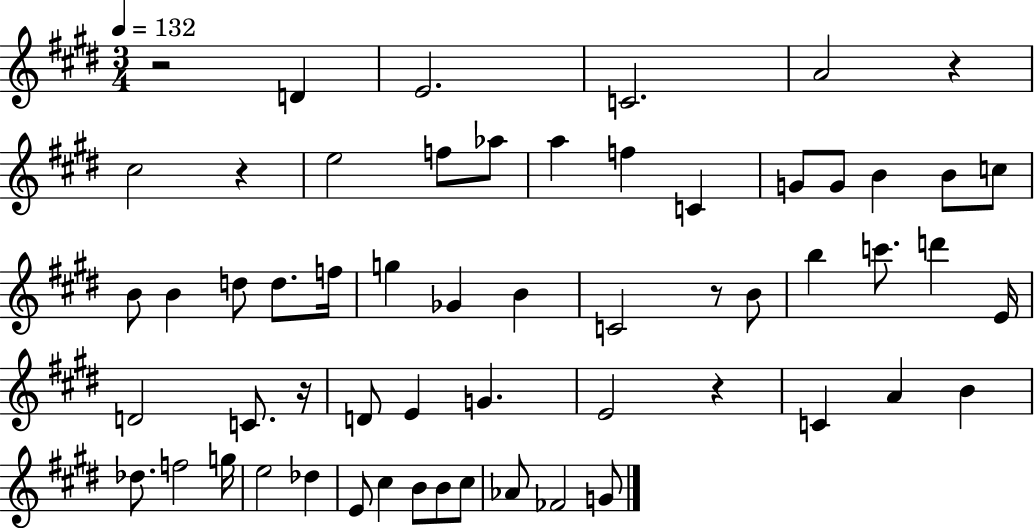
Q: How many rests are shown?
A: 6